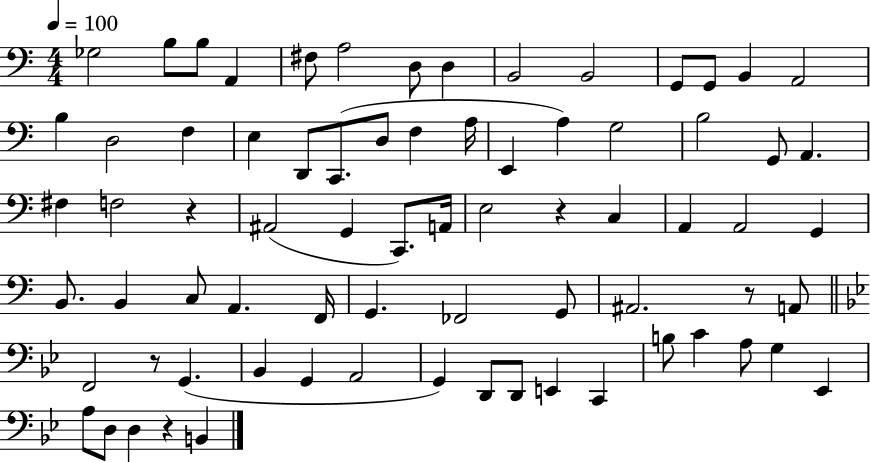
{
  \clef bass
  \numericTimeSignature
  \time 4/4
  \key c \major
  \tempo 4 = 100
  ges2 b8 b8 a,4 | fis8 a2 d8 d4 | b,2 b,2 | g,8 g,8 b,4 a,2 | \break b4 d2 f4 | e4 d,8 c,8.( d8 f4 a16 | e,4 a4) g2 | b2 g,8 a,4. | \break fis4 f2 r4 | ais,2( g,4 c,8.) a,16 | e2 r4 c4 | a,4 a,2 g,4 | \break b,8. b,4 c8 a,4. f,16 | g,4. fes,2 g,8 | ais,2. r8 a,8 | \bar "||" \break \key g \minor f,2 r8 g,4.( | bes,4 g,4 a,2 | g,4) d,8 d,8 e,4 c,4 | b8 c'4 a8 g4 ees,4 | \break a8 d8 d4 r4 b,4 | \bar "|."
}